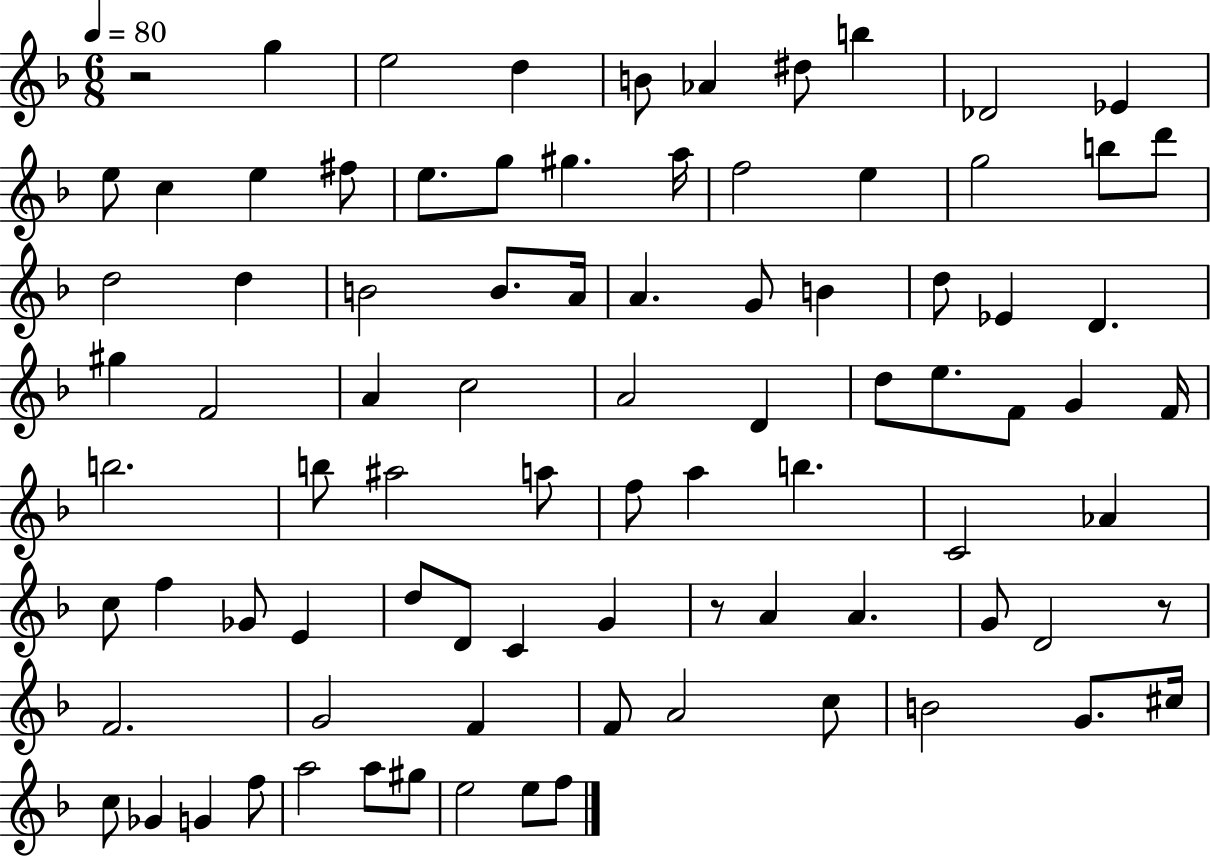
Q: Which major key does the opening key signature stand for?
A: F major